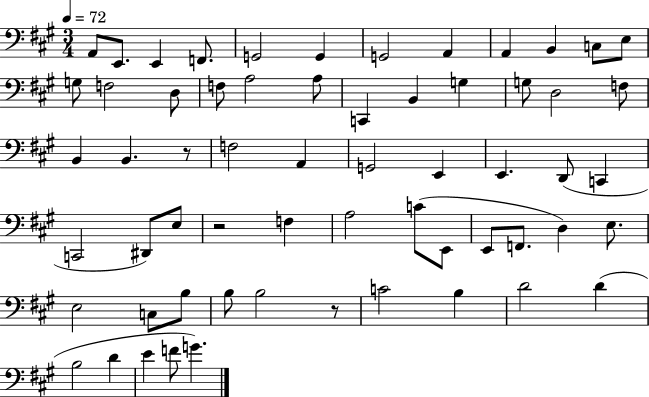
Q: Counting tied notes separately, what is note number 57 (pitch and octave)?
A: F4